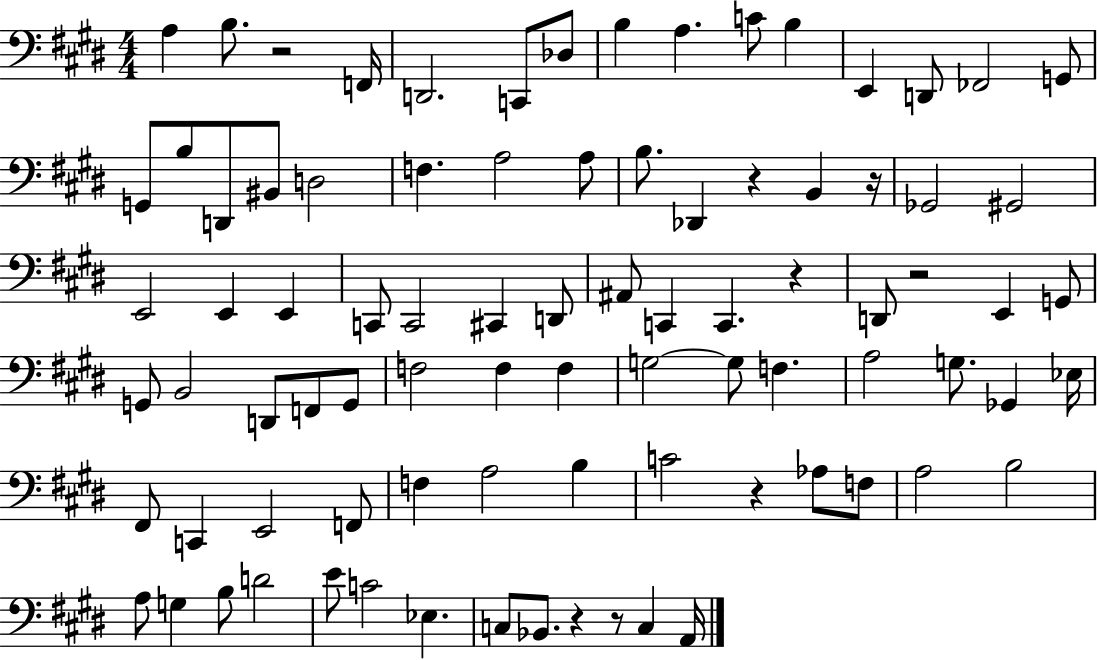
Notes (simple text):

A3/q B3/e. R/h F2/s D2/h. C2/e Db3/e B3/q A3/q. C4/e B3/q E2/q D2/e Fb2/h G2/e G2/e B3/e D2/e B#2/e D3/h F3/q. A3/h A3/e B3/e. Db2/q R/q B2/q R/s Gb2/h G#2/h E2/h E2/q E2/q C2/e C2/h C#2/q D2/e A#2/e C2/q C2/q. R/q D2/e R/h E2/q G2/e G2/e B2/h D2/e F2/e G2/e F3/h F3/q F3/q G3/h G3/e F3/q. A3/h G3/e. Gb2/q Eb3/s F#2/e C2/q E2/h F2/e F3/q A3/h B3/q C4/h R/q Ab3/e F3/e A3/h B3/h A3/e G3/q B3/e D4/h E4/e C4/h Eb3/q. C3/e Bb2/e. R/q R/e C3/q A2/s